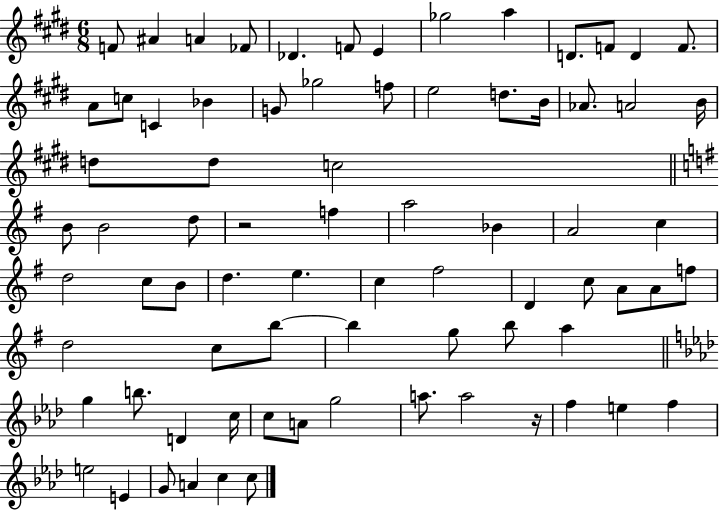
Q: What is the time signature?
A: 6/8